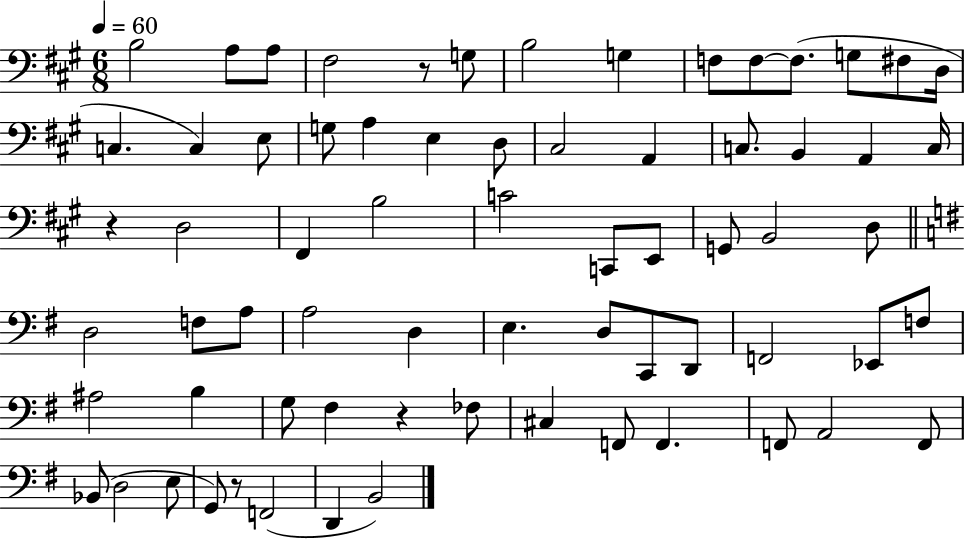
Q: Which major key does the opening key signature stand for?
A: A major